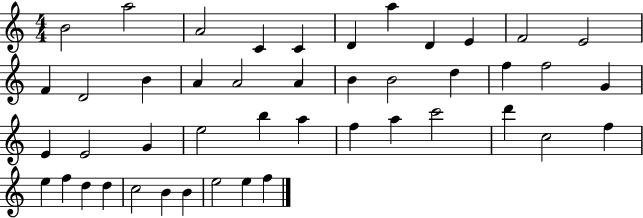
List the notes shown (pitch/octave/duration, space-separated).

B4/h A5/h A4/h C4/q C4/q D4/q A5/q D4/q E4/q F4/h E4/h F4/q D4/h B4/q A4/q A4/h A4/q B4/q B4/h D5/q F5/q F5/h G4/q E4/q E4/h G4/q E5/h B5/q A5/q F5/q A5/q C6/h D6/q C5/h F5/q E5/q F5/q D5/q D5/q C5/h B4/q B4/q E5/h E5/q F5/q